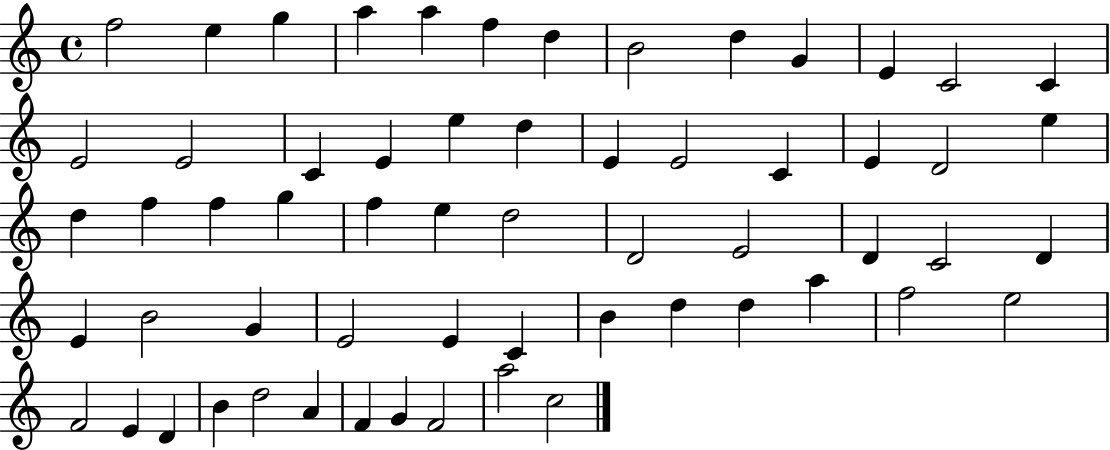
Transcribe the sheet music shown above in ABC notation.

X:1
T:
M:C
L:1/8
K:C
f4 e2 g2 | a2 a2 f2 d2 | B4 d2 G2 | E2 C4 C2 |
E4 E4 | C2 E2 e2 d2 | E2 E4 C2 | E2 D4 e2 |
d2 f2 f2 g2 | f2 e2 d4 | D4 E4 | D2 C4 D2 |
E2 B4 G2 | E4 E2 C2 | B2 d2 d2 a2 | f4 e4 |
F4 E2 D2 | B2 d4 A2 | F2 G2 F4 | a4 c4 |]